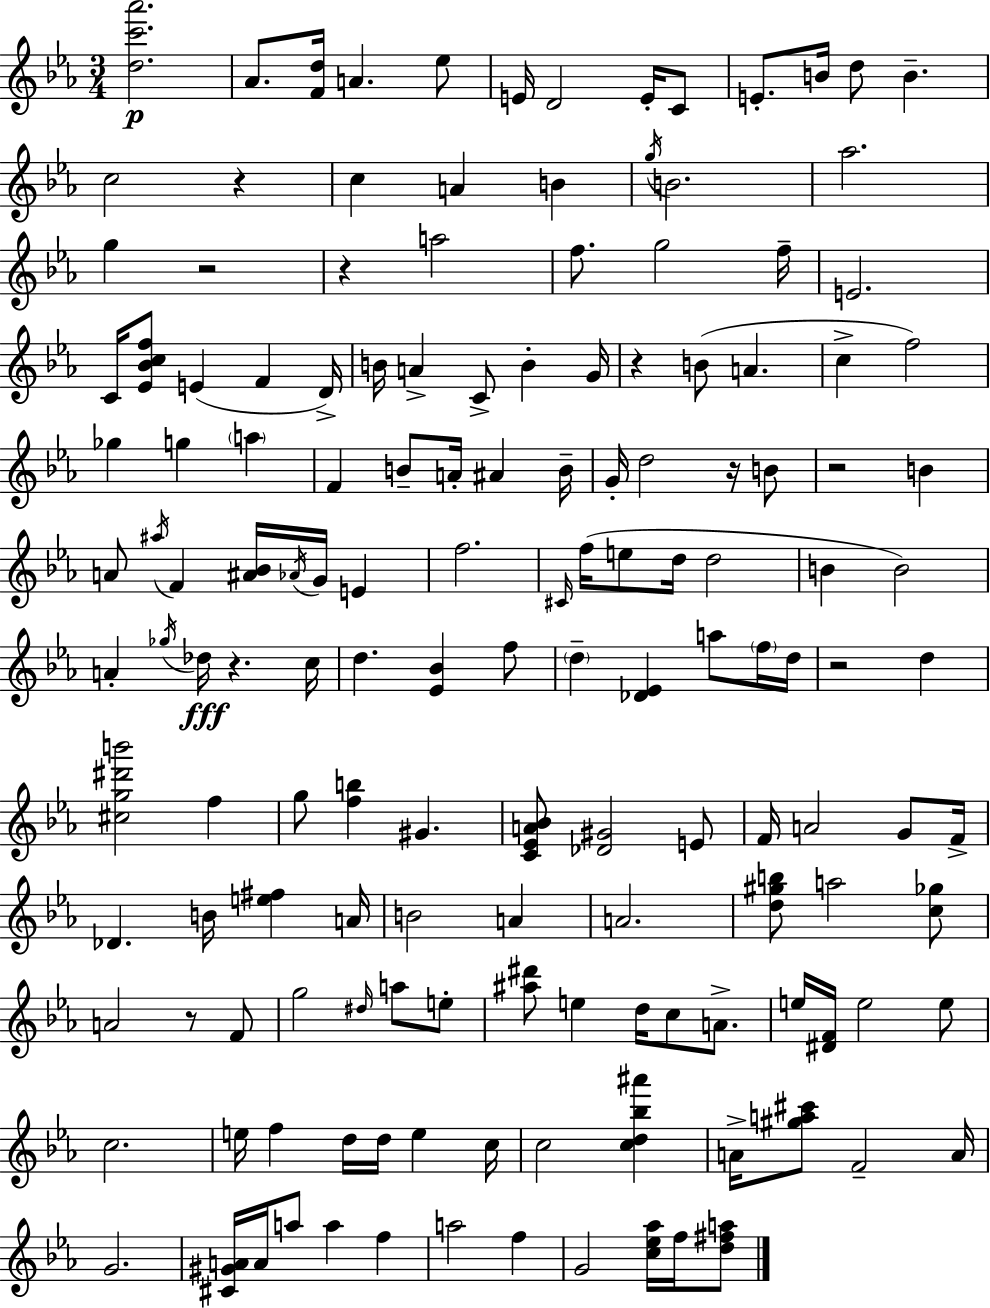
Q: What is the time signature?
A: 3/4